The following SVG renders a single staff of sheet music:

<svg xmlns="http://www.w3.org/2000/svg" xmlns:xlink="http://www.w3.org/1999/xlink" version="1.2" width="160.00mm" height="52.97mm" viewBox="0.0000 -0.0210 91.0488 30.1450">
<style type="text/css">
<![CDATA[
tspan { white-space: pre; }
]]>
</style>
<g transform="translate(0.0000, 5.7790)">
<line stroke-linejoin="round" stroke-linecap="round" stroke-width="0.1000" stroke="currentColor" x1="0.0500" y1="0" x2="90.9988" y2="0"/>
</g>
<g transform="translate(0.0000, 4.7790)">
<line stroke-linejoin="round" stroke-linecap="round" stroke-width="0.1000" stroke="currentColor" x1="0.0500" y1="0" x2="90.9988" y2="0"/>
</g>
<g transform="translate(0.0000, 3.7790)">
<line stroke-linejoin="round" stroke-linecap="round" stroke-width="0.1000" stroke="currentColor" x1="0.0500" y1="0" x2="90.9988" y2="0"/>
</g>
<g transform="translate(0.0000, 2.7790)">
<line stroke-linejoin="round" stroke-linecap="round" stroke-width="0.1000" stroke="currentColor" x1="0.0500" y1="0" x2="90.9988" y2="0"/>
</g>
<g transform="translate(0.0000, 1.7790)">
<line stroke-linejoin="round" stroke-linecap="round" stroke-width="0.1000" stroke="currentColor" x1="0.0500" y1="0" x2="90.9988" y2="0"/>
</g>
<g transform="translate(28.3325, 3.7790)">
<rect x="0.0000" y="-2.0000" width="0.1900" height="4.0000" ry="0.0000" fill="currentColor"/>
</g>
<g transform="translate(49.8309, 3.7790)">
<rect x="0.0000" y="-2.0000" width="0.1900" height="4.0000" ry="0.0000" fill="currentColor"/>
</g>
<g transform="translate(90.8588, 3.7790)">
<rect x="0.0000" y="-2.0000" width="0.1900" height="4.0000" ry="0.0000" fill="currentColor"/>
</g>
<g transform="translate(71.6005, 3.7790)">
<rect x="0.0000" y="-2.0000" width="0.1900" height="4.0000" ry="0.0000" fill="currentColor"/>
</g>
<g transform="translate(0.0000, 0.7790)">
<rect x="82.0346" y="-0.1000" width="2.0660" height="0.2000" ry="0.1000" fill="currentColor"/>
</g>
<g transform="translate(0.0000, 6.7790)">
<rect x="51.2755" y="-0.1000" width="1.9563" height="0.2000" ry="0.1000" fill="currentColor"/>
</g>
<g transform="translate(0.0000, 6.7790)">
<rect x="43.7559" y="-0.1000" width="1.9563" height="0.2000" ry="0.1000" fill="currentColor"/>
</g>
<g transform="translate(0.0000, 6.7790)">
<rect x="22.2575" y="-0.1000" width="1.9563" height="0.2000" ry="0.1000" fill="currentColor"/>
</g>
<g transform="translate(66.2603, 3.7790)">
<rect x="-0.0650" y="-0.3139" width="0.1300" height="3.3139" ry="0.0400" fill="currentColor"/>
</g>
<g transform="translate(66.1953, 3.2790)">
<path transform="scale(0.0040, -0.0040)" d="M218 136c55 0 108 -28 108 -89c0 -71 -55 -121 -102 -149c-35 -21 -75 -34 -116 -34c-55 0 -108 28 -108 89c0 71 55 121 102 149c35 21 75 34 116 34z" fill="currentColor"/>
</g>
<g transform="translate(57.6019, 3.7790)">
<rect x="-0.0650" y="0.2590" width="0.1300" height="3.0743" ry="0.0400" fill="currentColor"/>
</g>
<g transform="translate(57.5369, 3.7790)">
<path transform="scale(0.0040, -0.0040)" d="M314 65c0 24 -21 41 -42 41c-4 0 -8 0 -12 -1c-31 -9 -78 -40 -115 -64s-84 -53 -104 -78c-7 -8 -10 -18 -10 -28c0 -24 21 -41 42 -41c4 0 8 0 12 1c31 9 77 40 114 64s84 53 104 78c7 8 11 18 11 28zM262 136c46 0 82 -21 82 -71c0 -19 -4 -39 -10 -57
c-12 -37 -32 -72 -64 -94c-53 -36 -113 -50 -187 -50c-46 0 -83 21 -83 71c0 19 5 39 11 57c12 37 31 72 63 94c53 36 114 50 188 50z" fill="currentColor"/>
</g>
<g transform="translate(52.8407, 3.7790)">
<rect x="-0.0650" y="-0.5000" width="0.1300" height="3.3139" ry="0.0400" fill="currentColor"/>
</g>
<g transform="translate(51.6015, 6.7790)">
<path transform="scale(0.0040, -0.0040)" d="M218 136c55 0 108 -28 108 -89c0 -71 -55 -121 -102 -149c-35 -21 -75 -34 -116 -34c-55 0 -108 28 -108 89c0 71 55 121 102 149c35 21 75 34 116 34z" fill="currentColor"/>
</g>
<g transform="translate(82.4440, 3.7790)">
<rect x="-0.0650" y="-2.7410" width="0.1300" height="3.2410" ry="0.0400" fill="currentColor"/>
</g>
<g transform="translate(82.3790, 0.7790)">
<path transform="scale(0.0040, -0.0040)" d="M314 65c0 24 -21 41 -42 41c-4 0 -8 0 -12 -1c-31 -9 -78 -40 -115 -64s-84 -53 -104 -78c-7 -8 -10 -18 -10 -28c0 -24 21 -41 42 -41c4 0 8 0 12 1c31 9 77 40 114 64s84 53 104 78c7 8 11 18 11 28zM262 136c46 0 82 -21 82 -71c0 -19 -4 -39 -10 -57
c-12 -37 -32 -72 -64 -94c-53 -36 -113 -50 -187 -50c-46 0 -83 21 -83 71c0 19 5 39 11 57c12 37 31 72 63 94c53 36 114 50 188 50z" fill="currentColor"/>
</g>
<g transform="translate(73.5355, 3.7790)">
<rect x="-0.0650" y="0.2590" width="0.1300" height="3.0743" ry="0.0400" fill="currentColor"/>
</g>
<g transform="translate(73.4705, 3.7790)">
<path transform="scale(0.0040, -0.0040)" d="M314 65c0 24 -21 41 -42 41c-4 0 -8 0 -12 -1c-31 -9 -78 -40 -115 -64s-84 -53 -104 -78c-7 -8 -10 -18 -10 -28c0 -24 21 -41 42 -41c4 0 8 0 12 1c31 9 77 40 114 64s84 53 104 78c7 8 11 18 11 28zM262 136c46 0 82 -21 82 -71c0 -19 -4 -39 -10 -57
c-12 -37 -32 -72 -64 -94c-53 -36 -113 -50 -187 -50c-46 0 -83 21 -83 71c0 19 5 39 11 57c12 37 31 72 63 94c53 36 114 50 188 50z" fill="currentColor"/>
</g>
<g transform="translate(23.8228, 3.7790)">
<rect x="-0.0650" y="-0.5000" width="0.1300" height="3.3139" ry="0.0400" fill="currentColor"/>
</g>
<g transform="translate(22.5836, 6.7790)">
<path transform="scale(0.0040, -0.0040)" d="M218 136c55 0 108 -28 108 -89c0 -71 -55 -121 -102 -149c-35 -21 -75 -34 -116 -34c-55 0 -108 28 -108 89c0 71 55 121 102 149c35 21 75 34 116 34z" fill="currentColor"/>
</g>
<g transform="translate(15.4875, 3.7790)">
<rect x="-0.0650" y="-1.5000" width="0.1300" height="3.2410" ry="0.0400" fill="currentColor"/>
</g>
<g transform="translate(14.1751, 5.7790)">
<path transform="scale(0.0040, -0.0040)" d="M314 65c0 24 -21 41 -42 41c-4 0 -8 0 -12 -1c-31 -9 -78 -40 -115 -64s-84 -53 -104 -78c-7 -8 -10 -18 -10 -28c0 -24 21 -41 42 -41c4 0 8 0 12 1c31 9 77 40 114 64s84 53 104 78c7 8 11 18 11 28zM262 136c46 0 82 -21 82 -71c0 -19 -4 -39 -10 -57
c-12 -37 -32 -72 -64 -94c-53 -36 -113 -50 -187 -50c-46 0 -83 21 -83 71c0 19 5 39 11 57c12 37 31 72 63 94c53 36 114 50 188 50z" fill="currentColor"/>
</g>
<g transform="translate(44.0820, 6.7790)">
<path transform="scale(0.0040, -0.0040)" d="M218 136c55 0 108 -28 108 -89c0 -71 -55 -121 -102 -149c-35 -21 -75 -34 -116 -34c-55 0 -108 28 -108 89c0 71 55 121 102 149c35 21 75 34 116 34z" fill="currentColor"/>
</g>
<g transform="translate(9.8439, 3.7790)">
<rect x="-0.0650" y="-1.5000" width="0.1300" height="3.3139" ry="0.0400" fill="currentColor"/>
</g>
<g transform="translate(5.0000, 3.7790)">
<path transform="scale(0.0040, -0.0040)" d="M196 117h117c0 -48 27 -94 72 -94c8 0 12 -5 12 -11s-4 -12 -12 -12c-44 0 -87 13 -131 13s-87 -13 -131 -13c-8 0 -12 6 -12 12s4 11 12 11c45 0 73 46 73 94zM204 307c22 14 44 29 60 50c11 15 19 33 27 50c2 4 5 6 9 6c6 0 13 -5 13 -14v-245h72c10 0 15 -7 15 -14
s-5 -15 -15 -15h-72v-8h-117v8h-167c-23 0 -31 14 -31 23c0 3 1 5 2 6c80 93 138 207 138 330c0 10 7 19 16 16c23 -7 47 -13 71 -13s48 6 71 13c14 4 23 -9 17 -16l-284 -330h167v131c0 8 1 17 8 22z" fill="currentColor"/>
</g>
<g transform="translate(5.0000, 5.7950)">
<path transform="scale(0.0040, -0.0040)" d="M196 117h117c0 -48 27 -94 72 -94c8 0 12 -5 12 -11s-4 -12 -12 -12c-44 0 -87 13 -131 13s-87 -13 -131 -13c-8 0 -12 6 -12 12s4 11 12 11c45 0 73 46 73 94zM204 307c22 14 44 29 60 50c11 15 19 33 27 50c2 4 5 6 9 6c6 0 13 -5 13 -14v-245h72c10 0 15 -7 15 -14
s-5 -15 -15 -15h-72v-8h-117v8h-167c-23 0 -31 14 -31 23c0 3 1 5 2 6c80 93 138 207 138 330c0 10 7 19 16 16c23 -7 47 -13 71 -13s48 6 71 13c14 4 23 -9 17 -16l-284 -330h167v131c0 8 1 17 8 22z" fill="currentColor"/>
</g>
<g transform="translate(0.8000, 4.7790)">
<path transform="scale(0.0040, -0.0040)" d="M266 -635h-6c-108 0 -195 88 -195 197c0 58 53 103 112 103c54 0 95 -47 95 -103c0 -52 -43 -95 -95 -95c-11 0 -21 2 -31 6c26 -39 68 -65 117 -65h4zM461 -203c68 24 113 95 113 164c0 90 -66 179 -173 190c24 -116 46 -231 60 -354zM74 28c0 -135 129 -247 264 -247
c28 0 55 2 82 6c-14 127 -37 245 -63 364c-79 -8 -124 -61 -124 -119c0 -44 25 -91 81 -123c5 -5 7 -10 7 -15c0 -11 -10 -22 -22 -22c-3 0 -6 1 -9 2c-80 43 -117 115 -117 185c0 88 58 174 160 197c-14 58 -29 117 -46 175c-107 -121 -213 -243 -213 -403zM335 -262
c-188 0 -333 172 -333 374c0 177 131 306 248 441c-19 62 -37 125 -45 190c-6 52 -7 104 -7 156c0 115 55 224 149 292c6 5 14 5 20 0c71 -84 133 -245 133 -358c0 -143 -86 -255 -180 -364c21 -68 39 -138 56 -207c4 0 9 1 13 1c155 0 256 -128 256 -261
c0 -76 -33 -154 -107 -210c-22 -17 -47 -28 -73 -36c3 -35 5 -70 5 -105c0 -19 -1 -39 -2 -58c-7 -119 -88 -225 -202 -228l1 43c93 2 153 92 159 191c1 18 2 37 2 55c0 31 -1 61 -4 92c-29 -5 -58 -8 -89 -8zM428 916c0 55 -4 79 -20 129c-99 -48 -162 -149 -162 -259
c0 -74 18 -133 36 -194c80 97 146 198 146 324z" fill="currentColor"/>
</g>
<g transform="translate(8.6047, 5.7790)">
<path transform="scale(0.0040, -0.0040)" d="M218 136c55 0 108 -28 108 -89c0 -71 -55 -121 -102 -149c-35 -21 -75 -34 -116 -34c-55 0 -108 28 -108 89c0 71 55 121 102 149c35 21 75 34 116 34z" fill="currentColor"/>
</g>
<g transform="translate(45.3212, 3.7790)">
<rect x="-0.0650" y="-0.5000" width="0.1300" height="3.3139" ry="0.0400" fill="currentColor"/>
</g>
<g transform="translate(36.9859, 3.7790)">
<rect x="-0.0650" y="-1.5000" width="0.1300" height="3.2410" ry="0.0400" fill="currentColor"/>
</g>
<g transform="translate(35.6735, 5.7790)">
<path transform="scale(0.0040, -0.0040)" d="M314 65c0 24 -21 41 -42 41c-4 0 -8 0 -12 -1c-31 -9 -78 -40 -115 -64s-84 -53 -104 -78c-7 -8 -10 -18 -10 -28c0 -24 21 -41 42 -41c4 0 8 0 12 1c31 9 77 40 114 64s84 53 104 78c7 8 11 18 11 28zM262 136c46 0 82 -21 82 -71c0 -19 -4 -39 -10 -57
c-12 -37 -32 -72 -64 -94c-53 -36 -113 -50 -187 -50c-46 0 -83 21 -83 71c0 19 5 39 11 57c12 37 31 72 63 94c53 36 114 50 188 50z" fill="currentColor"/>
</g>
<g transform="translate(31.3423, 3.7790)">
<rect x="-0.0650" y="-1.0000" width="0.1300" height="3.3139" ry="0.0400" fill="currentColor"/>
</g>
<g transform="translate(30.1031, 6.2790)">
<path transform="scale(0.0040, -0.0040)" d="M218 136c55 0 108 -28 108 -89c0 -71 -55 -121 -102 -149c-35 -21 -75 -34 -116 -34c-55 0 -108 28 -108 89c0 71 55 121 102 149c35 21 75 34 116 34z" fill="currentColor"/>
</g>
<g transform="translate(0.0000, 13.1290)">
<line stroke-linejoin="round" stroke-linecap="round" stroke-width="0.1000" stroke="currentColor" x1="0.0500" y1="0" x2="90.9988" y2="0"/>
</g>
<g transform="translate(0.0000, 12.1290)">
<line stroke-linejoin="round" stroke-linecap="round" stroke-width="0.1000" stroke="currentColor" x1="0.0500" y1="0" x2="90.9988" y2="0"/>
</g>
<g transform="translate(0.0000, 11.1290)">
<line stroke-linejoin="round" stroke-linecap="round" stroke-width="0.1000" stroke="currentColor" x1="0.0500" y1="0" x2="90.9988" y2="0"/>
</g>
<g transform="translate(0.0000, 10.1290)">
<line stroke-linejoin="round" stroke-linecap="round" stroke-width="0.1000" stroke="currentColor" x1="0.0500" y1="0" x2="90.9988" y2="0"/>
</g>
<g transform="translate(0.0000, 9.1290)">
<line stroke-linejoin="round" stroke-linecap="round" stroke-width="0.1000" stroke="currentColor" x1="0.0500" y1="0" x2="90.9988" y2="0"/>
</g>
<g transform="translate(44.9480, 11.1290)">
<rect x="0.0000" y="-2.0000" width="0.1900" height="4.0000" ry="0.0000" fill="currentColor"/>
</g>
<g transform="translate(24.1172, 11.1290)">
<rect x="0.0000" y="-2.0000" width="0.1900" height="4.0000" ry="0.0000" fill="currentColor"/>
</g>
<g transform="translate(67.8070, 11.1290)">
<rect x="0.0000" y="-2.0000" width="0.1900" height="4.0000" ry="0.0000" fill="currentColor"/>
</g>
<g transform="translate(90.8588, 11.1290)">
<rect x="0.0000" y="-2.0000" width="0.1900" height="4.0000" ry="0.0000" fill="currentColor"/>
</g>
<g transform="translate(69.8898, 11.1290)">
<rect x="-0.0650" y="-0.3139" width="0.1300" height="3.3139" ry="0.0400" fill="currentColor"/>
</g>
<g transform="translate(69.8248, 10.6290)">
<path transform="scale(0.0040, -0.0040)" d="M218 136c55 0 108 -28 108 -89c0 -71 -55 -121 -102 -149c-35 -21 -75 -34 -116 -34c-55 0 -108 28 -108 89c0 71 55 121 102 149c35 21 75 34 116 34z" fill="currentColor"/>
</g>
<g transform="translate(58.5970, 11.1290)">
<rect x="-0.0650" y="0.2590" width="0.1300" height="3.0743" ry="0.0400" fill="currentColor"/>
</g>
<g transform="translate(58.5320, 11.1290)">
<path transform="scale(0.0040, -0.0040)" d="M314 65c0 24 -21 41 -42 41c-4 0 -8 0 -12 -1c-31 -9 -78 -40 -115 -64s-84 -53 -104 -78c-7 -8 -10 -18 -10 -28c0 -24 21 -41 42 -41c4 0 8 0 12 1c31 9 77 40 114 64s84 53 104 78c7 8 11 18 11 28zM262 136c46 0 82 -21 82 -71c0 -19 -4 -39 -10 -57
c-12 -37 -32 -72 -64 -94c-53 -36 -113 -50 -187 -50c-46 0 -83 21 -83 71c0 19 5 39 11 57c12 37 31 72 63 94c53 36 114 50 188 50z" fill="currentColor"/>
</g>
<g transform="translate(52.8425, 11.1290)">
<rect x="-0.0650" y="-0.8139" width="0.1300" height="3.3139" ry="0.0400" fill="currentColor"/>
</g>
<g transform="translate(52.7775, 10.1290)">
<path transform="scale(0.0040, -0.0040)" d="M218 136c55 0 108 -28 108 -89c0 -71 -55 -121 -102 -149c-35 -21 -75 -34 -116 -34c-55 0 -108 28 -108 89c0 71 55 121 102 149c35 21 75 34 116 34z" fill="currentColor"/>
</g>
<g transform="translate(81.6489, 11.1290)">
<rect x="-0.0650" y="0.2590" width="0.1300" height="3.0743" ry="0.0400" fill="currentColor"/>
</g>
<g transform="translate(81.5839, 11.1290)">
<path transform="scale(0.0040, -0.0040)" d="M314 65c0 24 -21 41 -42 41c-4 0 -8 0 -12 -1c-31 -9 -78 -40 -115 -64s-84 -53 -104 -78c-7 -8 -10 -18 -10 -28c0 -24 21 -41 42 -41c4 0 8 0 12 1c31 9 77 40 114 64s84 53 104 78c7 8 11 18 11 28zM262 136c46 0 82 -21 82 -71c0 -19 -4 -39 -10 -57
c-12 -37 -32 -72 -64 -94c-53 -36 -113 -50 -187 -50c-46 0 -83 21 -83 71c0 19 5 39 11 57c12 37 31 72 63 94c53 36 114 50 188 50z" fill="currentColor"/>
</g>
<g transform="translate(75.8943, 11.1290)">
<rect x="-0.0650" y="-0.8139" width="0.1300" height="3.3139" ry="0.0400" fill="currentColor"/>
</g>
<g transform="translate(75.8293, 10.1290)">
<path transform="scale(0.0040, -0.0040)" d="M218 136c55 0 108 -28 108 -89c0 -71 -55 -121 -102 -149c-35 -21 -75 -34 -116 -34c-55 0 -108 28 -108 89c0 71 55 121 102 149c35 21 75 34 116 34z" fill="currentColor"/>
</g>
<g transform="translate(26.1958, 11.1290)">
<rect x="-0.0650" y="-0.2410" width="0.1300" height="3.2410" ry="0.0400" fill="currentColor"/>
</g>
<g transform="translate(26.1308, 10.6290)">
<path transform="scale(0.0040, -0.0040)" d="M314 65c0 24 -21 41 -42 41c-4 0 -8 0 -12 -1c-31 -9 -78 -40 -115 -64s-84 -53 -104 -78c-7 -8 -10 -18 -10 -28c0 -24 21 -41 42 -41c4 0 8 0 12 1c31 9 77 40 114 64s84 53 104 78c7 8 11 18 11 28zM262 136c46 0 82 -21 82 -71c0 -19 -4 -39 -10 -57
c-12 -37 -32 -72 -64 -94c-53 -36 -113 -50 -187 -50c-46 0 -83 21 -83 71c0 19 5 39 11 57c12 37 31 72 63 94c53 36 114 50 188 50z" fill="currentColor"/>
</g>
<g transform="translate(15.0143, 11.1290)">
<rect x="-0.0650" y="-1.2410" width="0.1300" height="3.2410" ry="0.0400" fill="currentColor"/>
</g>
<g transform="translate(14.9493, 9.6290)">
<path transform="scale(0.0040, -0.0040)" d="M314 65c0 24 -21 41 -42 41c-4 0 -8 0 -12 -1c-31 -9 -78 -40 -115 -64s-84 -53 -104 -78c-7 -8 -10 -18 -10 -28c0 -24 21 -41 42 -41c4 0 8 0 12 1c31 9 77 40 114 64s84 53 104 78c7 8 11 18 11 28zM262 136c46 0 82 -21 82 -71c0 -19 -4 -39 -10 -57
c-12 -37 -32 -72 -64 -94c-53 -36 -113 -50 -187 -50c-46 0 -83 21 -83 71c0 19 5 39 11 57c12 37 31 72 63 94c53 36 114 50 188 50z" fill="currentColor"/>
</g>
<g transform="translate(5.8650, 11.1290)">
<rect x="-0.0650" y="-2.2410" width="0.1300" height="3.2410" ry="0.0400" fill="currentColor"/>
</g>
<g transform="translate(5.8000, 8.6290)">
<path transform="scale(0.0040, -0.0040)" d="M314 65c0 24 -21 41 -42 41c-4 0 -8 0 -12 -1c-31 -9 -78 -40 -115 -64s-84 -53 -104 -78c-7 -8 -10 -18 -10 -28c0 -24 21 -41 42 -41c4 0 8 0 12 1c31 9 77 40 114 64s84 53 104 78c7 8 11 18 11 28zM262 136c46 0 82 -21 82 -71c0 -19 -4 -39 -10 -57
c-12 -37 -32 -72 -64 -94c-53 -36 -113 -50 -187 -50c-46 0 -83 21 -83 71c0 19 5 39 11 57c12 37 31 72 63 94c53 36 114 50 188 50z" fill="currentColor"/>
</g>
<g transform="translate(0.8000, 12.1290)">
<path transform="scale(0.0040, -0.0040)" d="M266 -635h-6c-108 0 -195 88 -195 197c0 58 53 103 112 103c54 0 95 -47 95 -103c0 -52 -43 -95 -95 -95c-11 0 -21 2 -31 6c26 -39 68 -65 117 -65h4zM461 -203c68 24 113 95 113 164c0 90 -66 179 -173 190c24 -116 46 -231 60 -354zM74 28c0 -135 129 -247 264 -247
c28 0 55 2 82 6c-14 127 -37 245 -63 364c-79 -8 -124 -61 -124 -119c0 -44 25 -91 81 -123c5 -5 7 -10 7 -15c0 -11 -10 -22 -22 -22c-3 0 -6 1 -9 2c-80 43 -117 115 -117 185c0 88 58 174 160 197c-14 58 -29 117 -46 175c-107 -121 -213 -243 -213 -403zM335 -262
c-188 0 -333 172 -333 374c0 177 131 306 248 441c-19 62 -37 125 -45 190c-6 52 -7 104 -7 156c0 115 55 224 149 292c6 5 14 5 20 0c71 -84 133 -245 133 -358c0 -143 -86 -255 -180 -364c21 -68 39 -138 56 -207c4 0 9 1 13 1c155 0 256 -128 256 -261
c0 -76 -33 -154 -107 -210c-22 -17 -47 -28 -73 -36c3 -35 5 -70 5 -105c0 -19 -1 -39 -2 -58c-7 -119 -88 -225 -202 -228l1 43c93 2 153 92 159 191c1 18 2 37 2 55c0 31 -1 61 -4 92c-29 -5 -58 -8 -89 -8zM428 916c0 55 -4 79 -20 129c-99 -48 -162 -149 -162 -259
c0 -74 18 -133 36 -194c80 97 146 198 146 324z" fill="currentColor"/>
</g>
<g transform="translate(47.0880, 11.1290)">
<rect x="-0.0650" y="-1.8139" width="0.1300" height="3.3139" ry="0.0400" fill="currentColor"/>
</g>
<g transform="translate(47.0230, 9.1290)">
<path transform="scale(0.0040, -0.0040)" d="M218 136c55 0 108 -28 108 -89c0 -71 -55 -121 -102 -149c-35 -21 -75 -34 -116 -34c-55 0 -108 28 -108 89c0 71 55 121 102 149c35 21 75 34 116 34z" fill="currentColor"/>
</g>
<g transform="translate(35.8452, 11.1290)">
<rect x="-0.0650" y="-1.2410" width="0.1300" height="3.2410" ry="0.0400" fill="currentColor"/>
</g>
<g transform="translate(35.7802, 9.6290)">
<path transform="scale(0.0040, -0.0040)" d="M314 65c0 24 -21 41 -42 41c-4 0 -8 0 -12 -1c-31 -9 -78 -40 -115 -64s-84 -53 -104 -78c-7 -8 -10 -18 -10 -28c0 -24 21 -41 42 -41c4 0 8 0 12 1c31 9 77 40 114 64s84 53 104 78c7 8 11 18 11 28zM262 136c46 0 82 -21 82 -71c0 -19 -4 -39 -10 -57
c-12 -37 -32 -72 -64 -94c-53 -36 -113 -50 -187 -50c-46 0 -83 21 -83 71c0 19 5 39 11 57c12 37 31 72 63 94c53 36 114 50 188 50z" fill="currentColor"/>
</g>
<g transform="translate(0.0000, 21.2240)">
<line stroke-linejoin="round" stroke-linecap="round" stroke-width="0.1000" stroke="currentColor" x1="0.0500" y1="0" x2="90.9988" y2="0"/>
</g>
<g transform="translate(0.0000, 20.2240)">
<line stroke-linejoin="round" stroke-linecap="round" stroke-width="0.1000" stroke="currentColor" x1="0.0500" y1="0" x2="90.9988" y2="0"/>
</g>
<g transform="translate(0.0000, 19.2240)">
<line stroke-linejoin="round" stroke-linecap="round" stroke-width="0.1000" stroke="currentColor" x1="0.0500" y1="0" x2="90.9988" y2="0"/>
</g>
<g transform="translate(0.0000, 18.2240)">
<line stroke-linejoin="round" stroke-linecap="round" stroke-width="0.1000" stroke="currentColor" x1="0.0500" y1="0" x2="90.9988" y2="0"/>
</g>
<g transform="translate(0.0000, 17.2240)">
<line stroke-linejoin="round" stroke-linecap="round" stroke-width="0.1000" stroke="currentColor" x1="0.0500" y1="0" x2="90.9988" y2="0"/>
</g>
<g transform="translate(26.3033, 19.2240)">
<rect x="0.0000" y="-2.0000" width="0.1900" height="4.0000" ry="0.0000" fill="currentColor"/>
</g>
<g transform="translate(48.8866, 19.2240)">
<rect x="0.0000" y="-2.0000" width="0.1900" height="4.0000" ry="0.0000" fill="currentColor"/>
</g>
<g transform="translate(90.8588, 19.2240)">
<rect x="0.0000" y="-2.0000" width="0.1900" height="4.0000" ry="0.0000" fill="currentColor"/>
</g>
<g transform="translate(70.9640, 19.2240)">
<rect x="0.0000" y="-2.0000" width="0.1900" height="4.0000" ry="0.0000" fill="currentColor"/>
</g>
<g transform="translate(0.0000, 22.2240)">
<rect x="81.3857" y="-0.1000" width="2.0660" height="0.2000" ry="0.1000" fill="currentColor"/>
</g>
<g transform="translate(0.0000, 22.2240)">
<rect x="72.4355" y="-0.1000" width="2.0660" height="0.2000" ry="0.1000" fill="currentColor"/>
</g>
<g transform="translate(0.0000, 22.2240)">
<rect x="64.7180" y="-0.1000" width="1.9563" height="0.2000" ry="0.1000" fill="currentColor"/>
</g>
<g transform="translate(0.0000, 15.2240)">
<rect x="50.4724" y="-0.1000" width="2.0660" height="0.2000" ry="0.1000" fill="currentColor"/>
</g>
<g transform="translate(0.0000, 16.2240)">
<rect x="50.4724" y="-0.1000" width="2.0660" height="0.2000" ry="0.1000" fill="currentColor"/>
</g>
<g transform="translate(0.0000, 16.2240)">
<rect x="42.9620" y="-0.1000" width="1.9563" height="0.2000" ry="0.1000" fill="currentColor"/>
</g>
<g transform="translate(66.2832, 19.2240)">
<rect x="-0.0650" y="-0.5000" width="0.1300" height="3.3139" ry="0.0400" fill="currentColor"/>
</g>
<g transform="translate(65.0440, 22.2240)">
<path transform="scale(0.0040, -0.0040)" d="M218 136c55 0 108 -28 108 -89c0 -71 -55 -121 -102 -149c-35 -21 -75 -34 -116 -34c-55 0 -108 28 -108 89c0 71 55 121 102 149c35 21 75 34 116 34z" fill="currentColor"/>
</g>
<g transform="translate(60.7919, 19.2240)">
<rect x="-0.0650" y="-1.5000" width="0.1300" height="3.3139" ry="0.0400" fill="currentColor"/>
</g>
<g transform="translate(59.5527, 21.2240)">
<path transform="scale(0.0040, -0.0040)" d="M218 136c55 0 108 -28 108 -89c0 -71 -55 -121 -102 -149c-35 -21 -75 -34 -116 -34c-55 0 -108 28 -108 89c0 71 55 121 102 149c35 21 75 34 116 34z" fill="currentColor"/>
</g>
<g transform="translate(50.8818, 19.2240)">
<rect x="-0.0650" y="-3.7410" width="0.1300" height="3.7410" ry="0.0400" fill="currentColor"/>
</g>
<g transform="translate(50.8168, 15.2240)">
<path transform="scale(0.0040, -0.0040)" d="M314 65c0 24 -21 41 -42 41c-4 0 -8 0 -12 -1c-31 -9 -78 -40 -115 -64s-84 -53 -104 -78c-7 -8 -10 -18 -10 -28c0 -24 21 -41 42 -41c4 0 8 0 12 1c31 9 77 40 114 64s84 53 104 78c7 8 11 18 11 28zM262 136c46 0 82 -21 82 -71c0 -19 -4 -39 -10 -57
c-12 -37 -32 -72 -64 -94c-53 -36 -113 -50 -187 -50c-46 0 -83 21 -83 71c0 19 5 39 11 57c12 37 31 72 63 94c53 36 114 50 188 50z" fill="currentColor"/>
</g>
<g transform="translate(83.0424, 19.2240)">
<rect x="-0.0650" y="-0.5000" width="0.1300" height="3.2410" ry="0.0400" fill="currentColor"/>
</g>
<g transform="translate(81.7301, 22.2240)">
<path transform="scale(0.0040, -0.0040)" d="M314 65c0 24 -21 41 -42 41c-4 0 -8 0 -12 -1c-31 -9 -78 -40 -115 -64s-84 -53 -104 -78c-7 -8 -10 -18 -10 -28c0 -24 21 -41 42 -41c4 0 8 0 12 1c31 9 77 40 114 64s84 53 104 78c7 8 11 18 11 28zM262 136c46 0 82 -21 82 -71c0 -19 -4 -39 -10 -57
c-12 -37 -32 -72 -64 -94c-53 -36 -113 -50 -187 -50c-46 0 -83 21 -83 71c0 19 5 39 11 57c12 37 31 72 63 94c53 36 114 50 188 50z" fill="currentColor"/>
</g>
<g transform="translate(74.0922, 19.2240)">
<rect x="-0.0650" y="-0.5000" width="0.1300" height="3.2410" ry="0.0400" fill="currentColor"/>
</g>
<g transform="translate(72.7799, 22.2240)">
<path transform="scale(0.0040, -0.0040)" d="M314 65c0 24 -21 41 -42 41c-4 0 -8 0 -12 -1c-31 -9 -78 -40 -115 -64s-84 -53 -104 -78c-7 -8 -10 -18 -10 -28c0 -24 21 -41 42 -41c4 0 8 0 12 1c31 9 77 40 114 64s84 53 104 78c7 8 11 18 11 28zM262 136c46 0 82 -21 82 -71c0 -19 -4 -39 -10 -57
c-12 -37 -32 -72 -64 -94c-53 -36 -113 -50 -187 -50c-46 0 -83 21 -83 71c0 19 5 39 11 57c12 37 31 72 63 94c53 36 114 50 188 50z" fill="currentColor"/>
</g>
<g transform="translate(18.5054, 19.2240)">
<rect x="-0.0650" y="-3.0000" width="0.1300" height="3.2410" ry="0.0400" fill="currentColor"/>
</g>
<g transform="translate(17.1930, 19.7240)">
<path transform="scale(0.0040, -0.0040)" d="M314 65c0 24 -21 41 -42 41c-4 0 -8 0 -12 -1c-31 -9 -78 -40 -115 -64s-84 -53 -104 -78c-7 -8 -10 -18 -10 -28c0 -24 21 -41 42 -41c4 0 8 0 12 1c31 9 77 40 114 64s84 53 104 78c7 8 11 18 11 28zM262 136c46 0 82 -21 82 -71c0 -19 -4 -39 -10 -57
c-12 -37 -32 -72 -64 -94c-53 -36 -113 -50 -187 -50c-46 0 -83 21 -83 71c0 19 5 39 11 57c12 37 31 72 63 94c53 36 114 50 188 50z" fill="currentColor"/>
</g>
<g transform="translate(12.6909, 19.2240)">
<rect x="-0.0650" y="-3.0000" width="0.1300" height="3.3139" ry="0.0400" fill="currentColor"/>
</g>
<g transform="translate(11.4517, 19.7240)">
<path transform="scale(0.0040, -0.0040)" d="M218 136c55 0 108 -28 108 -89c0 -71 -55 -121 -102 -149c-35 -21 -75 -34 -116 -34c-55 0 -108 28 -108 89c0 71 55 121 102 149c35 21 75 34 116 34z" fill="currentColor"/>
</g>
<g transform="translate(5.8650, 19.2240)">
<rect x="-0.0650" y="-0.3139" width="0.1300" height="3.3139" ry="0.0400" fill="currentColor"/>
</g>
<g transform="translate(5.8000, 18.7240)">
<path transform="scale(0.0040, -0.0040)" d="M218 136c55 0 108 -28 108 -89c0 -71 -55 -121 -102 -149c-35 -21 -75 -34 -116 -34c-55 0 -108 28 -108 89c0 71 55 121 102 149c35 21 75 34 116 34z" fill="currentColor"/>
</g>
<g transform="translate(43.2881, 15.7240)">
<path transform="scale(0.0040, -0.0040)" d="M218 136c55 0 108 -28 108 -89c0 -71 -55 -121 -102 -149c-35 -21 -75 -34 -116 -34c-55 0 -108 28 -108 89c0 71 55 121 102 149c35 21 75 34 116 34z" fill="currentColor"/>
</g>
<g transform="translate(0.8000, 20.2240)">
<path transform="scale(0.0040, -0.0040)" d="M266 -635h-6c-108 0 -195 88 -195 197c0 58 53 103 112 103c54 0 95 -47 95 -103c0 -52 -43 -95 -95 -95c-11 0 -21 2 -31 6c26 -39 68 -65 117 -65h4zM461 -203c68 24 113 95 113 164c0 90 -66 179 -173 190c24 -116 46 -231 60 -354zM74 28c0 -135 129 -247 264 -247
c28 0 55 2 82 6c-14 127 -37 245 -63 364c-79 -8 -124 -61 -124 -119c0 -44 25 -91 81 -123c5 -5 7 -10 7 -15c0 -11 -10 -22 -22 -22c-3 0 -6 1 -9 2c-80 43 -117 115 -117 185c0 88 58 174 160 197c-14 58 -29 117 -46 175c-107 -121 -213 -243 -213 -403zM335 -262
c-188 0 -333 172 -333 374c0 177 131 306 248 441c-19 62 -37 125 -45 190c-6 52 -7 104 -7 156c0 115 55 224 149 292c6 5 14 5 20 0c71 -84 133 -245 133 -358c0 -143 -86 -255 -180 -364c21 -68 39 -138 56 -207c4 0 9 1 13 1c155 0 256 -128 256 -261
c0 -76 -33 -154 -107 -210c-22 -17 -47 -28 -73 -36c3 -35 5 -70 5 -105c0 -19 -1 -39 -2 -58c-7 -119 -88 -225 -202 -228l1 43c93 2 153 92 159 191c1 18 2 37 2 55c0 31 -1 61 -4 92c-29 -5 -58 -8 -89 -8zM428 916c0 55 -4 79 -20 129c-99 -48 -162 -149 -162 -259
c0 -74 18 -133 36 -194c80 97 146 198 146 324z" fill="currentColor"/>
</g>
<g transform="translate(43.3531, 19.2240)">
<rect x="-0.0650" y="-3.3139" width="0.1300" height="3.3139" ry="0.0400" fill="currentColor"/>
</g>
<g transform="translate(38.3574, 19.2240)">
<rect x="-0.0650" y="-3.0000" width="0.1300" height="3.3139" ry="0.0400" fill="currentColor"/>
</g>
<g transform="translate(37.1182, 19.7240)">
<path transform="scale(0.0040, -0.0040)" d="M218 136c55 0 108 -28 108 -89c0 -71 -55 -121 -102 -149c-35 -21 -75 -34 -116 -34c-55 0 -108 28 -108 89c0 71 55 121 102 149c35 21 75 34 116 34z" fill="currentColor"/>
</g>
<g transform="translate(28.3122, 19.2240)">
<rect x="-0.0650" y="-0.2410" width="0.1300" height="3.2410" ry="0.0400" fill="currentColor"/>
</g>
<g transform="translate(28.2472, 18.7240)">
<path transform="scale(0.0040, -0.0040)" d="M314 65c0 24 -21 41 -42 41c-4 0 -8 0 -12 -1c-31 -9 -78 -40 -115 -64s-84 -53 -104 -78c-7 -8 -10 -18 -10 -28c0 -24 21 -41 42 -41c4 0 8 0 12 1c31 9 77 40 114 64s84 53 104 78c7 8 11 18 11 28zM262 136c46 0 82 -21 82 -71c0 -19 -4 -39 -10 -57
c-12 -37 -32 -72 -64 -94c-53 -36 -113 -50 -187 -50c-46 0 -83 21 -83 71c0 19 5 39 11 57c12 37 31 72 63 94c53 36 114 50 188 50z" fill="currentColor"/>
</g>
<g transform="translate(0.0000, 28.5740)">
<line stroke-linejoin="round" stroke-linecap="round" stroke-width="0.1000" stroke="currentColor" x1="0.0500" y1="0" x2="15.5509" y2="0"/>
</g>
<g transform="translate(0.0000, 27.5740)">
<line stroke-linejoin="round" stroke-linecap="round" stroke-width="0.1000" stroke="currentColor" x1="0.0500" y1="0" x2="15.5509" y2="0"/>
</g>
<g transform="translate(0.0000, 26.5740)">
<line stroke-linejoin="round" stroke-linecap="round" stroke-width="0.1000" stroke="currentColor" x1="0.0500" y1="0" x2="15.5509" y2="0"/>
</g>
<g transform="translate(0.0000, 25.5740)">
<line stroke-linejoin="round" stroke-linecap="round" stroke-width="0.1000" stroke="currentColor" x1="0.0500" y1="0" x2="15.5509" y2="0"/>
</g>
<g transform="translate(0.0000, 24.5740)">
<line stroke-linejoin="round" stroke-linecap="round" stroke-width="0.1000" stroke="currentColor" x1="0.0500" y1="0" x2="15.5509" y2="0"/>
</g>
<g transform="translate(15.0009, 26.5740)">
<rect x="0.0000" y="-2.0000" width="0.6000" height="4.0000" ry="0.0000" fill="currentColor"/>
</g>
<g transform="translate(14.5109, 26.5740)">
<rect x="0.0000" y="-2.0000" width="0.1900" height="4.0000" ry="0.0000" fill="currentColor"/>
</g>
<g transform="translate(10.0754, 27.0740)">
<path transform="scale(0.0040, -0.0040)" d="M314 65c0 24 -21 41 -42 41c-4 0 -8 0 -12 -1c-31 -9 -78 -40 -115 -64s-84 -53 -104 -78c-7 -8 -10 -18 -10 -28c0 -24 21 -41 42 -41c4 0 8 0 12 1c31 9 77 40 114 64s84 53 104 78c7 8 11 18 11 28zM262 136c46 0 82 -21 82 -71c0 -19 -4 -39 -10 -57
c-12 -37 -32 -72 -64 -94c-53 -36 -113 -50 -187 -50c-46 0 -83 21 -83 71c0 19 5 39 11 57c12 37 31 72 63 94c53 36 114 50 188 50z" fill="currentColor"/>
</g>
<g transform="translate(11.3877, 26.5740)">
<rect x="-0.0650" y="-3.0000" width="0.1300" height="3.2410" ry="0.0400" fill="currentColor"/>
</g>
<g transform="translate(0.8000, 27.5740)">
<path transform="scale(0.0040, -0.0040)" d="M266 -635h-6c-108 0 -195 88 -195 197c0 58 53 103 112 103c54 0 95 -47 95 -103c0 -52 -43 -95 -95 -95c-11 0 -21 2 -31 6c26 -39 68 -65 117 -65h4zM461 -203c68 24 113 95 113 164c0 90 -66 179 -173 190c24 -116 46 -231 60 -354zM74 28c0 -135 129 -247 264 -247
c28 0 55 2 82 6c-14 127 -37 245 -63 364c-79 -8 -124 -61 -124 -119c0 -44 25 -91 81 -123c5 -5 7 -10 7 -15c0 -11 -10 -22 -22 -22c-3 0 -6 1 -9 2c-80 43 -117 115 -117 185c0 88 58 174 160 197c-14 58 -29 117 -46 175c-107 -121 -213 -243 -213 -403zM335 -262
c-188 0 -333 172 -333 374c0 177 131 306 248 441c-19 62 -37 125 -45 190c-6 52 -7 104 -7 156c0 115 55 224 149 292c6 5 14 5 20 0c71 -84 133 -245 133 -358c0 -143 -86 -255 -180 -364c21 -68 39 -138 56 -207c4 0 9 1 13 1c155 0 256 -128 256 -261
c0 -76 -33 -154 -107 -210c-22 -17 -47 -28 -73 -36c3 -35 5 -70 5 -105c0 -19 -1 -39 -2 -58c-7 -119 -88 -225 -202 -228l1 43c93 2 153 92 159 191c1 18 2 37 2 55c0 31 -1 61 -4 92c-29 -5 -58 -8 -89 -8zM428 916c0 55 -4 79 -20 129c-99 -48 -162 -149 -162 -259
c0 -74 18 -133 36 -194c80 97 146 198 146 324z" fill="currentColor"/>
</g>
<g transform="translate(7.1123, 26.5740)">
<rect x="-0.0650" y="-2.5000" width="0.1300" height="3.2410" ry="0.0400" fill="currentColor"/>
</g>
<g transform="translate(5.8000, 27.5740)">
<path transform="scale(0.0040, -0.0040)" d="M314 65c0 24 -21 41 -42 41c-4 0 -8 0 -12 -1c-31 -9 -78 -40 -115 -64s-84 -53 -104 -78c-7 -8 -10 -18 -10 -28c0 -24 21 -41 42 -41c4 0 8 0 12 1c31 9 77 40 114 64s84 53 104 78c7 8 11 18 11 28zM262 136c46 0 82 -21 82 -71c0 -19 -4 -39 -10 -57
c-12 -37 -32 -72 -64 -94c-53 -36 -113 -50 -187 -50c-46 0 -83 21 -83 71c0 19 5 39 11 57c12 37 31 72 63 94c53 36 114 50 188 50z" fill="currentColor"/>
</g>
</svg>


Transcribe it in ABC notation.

X:1
T:
M:4/4
L:1/8
K:C
E2 E4 C2 | D2 E4 C2 | C2 B4 c2 | B4 a4 |
g4 e4 | c4 e4 | f2 d2 B4 | c2 d2 B4 |
c2 A2 A4 | c4 A2 b2 | c'4 E2 C2 | C4 C4 |
G4 A4 |]